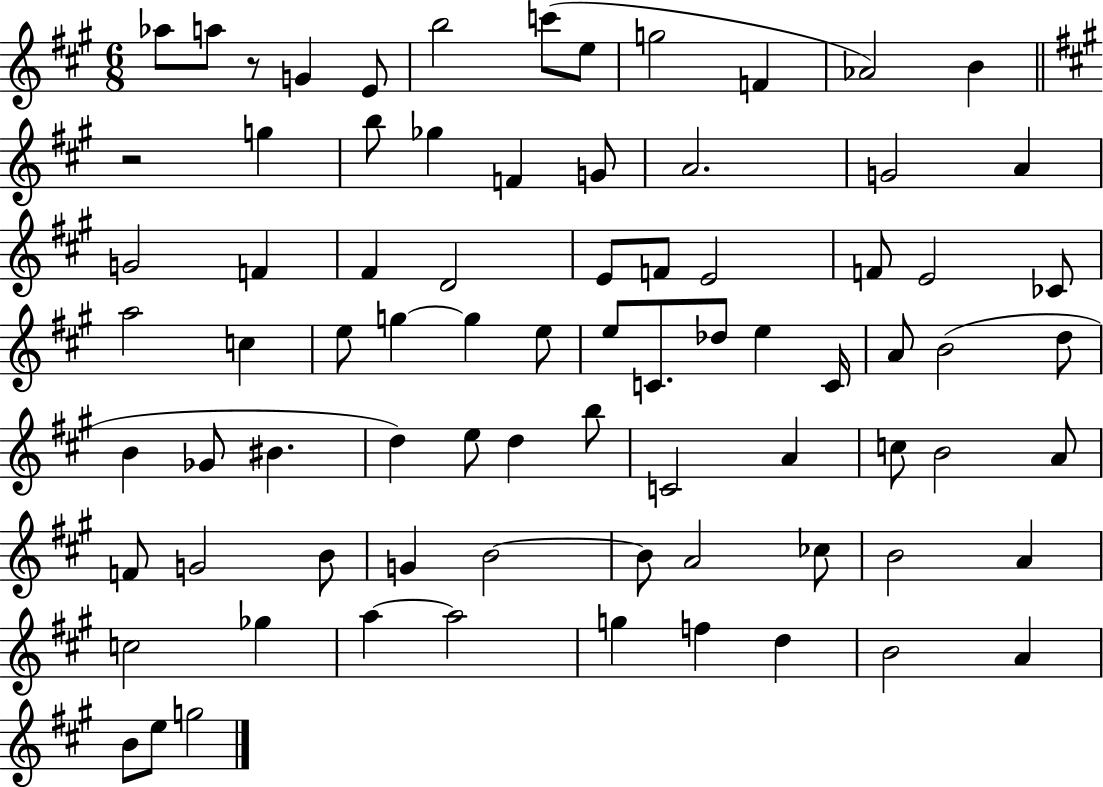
X:1
T:
M:6/8
L:1/8
K:A
_a =a z =G2 E | b4 (=c' e | =g4 =F2 | _A4) B2 ||
K:A
z4 =g2 | b _g2 =F2 =G | A6 | =G4 A2 |
=G4 =F2 | F2 D4 | E =F E4 | =F E4 _C |
a4 =c2 | e =g2- =g2 e | e =C3/2 _d e2 =C/2 | A (B4 d |
B2 _G ^B3 | d2) e d2 b | =C4 A2 | =c B4 A |
=F =G4 B | =G2 B4- | B A4 _c | B4 A2 |
=c4 _g2 | a2- a4 | =g2 =f2 d2 | B4 A2 |
B e =g4 |]